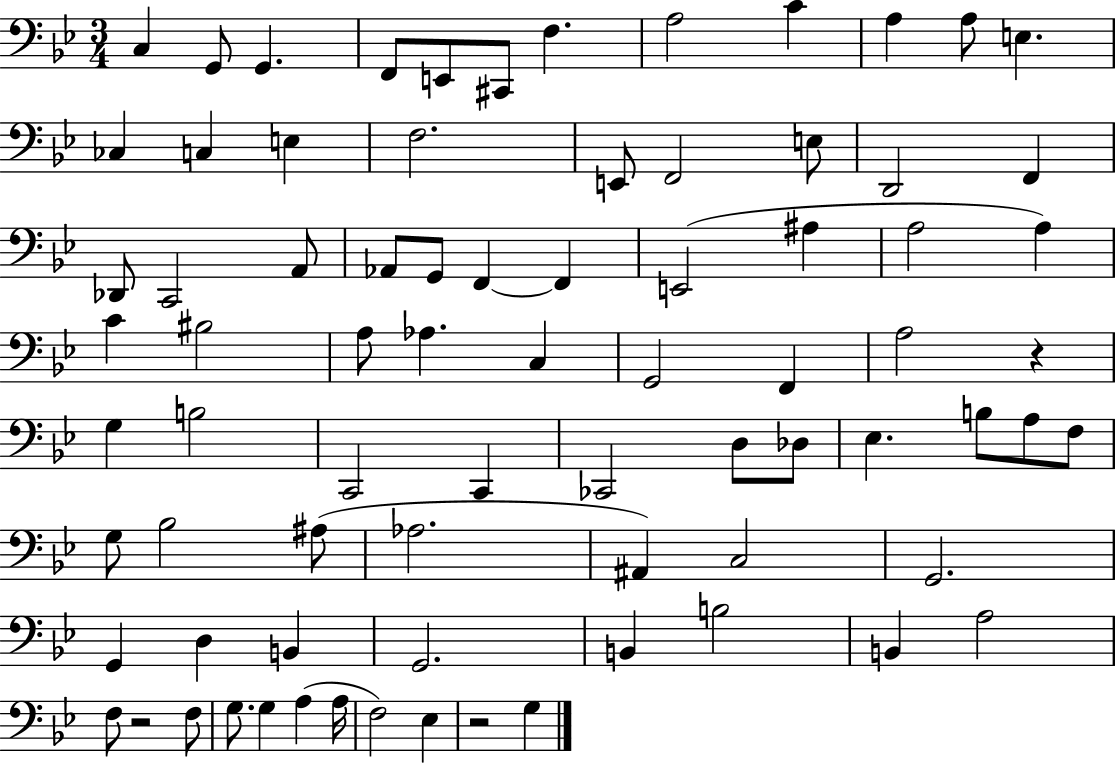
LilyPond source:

{
  \clef bass
  \numericTimeSignature
  \time 3/4
  \key bes \major
  c4 g,8 g,4. | f,8 e,8 cis,8 f4. | a2 c'4 | a4 a8 e4. | \break ces4 c4 e4 | f2. | e,8 f,2 e8 | d,2 f,4 | \break des,8 c,2 a,8 | aes,8 g,8 f,4~ f,4 | e,2( ais4 | a2 a4) | \break c'4 bis2 | a8 aes4. c4 | g,2 f,4 | a2 r4 | \break g4 b2 | c,2 c,4 | ces,2 d8 des8 | ees4. b8 a8 f8 | \break g8 bes2 ais8( | aes2. | ais,4) c2 | g,2. | \break g,4 d4 b,4 | g,2. | b,4 b2 | b,4 a2 | \break f8 r2 f8 | g8. g4 a4( a16 | f2) ees4 | r2 g4 | \break \bar "|."
}